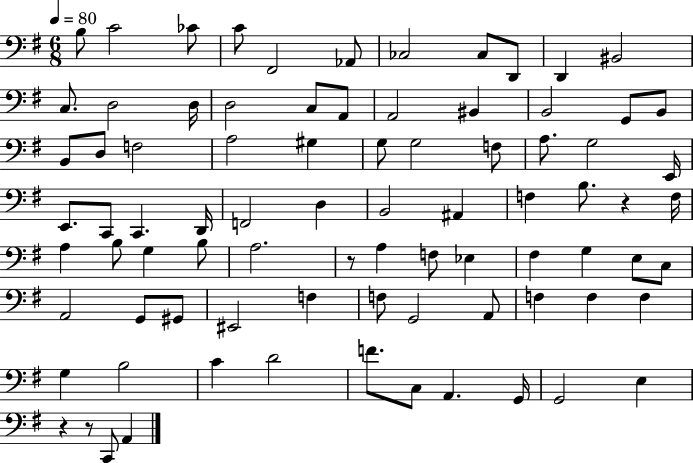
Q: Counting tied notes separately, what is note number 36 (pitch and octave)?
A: C2